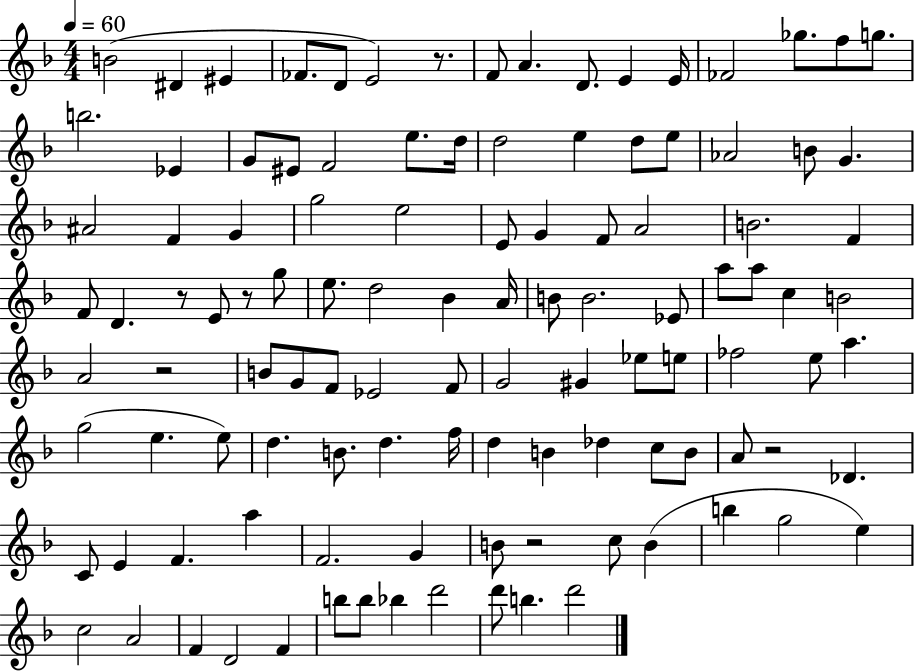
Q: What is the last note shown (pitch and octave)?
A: D6